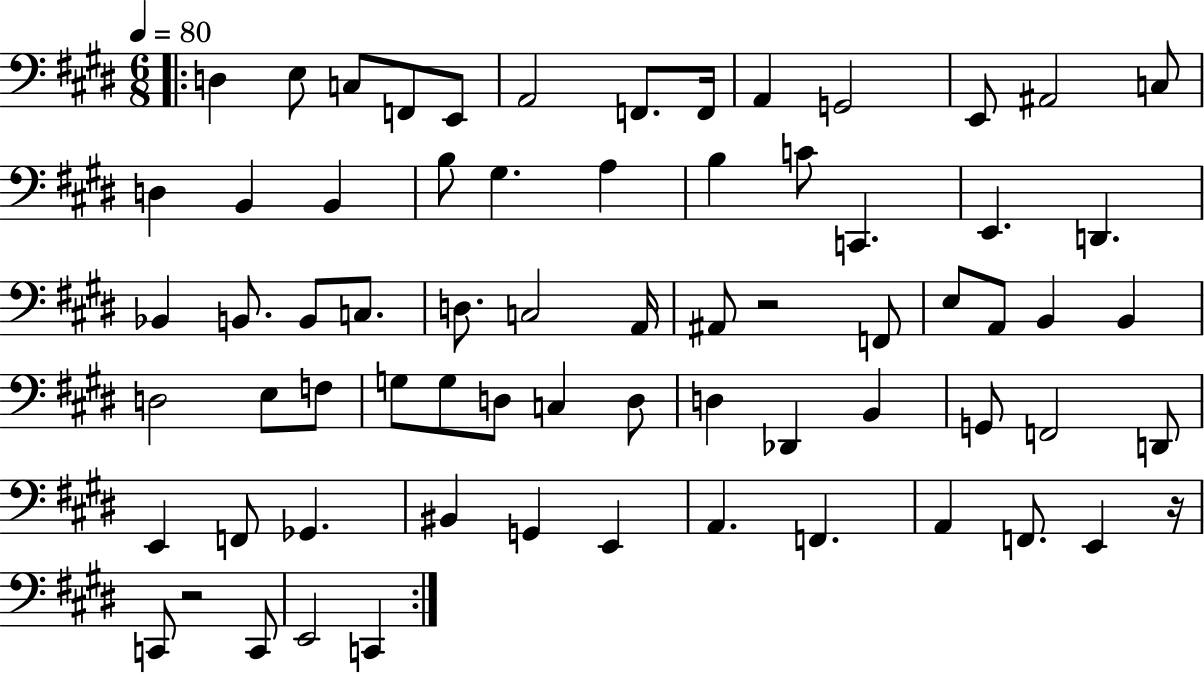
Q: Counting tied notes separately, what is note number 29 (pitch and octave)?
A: D3